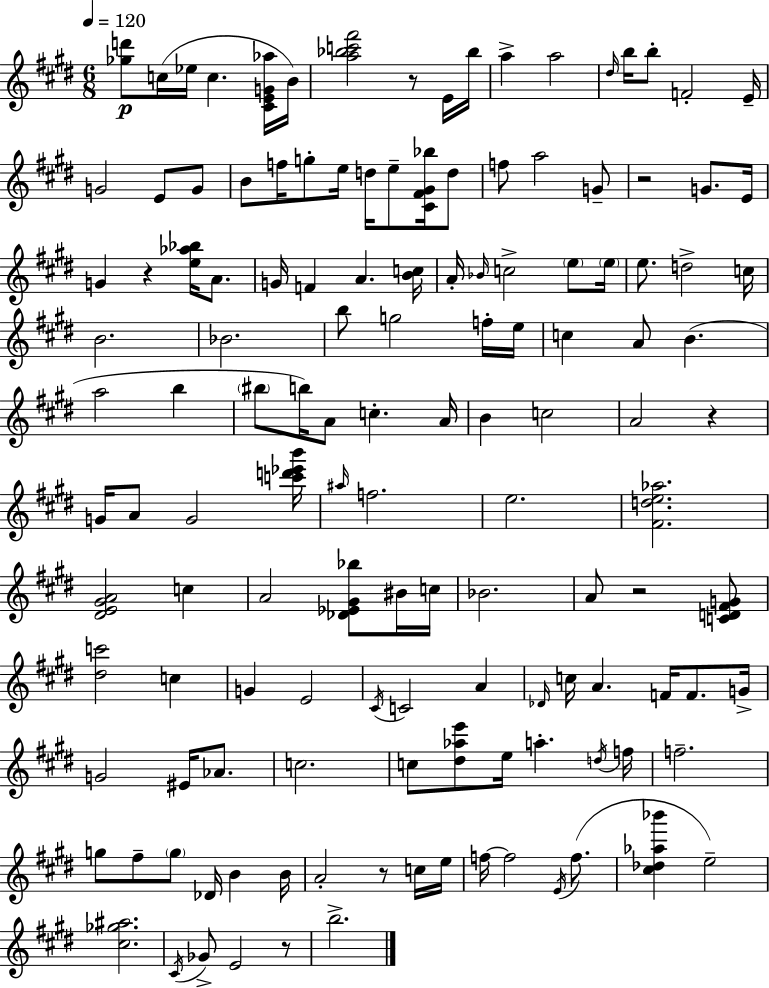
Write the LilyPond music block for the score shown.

{
  \clef treble
  \numericTimeSignature
  \time 6/8
  \key e \major
  \tempo 4 = 120
  <ges'' d'''>8\p c''16( ees''16 c''4. <cis' e' g' aes''>16 b'16) | <a'' bes'' c''' fis'''>2 r8 e'16 bes''16 | a''4-> a''2 | \grace { dis''16 } b''16 b''8-. f'2-. e'16-- | \break g'2 e'8 g'8 | b'8 f''16 g''8-. e''16 d''16 e''8-- <cis' fis' gis' bes''>16 d''8 | f''8 a''2 g'8-- | r2 g'8. e'16 | \break g'4 r4 <e'' aes'' bes''>16 a'8. | g'16 f'4 a'4. <b' c''>16 | a'16-. \grace { bes'16 } c''2-> \parenthesize e''8 \parenthesize e''16 | e''8. d''2-> c''16 | \break b'2. | bes'2. | b''8 g''2 f''16-. e''16 | c''4 a'8 b'4.( | \break a''2 b''4 | \parenthesize bis''8 b''16) a'8 c''4.-. a'16 | b'4 c''2 | a'2 r4 | \break g'16 a'8 g'2 <c''' d''' ees''' b'''>16 | \grace { ais''16 } f''2. | e''2. | <fis' d'' e'' aes''>2. | \break <dis' e' gis' a'>2 c''4 | a'2 <des' ees' gis' bes''>8 bis'16 c''16 | bes'2. | a'8 r2 <c' d' fis' g'>8 | \break <dis'' c'''>2 c''4 | g'4 e'2 | \acciaccatura { cis'16 } c'2 a'4 | \grace { des'16 } c''16 a'4. f'16 f'8. g'16-> | \break g'2 eis'16 aes'8. | c''2. | c''8 <dis'' aes'' e'''>8 e''16 a''4.-. \acciaccatura { d''16 } f''16 | f''2.-- | \break g''8 fis''8-- \parenthesize g''8 des'16 b'4 b'16 | a'2-. r8 c''16 e''16 | f''16~ f''2 \acciaccatura { e'16 }( f''8. | <cis'' des'' aes'' bes'''>4 e''2--) | \break <cis'' ges'' ais''>2. | \acciaccatura { cis'16 } ges'8-> e'2 r8 | b''2.-> | \bar "|."
}